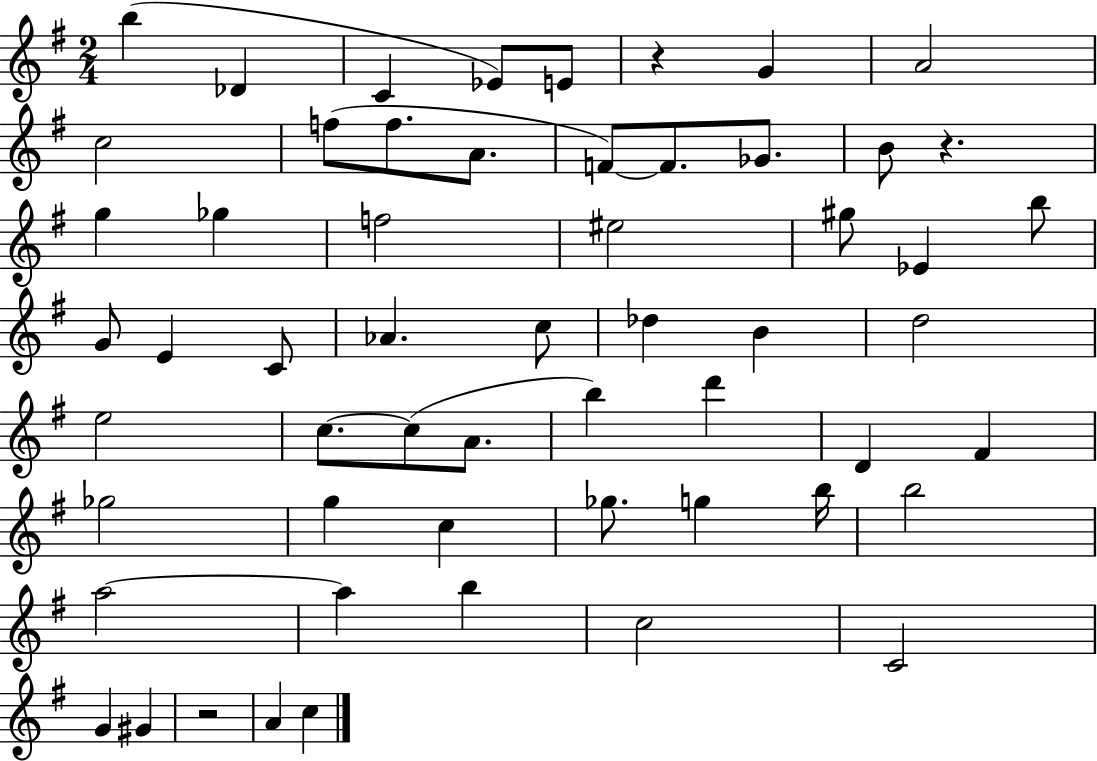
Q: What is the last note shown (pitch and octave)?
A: C5